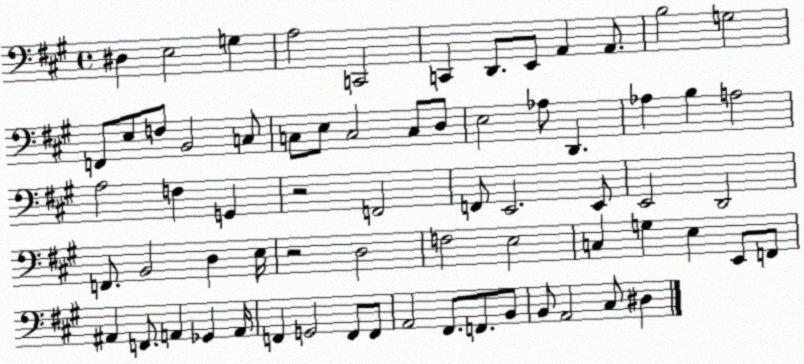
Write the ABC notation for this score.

X:1
T:
M:C
L:1/8
K:A clef=bass
^D,2 E,4 =G,2 | A,4 =C,,4 | =C,,2 D,,3/2 E,, A,,2 A,,3/2 | B,4 =G,4 |
=F,, E, =F, B,,4 =C, | =C, E, =C,4 =C, D, | E,4 _A, D,,3 | _A,2 B,2 =A,4 |
A,4 =F,2 =G,,2 | z4 =F,,4 | =F,, E,,6 E,, | E,,4 D,,4 |
=F,,3/2 B,,4 D,2 E,/2 | z4 D,4 | =F,4 E,4 | =C,2 =G,2 E,2 E,, =F,, |
^A,,2 =F,,3/2 =A,,2 _G,,2 =A,,/2 | =F,,2 =G,,4 =F,, =F,, | A,,4 F,,3/2 =F,,3/2 B,, | B,, A,,4 C, ^D,2 |]